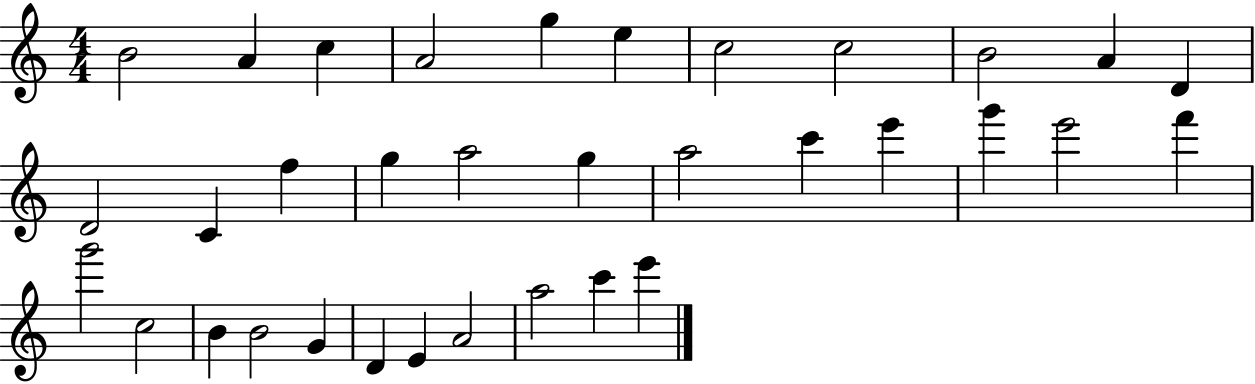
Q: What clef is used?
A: treble